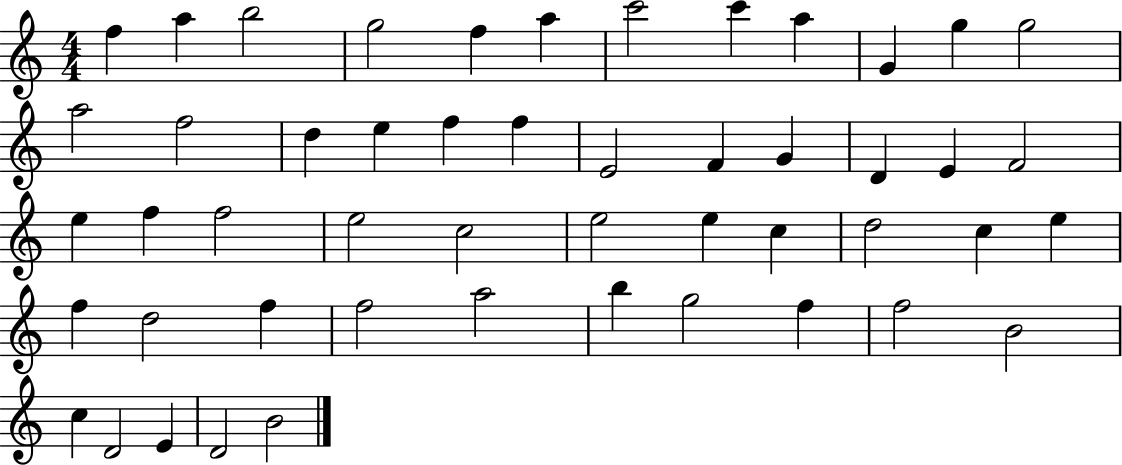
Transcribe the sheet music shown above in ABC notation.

X:1
T:
M:4/4
L:1/8
K:C
f2 a2 b4 | g4 f2 a2 | c'4 c'2 a2 | G2 g2 g4 |
a4 f4 | d2 e2 f2 f2 | E4 F2 G2 | D2 E2 F4 |
e2 f2 f4 | e4 c4 | e4 e2 c2 | d4 c2 e2 |
f2 d4 f2 | f4 a4 | b2 g4 f2 | f4 B4 |
c2 D4 E2 | D4 B4 |]